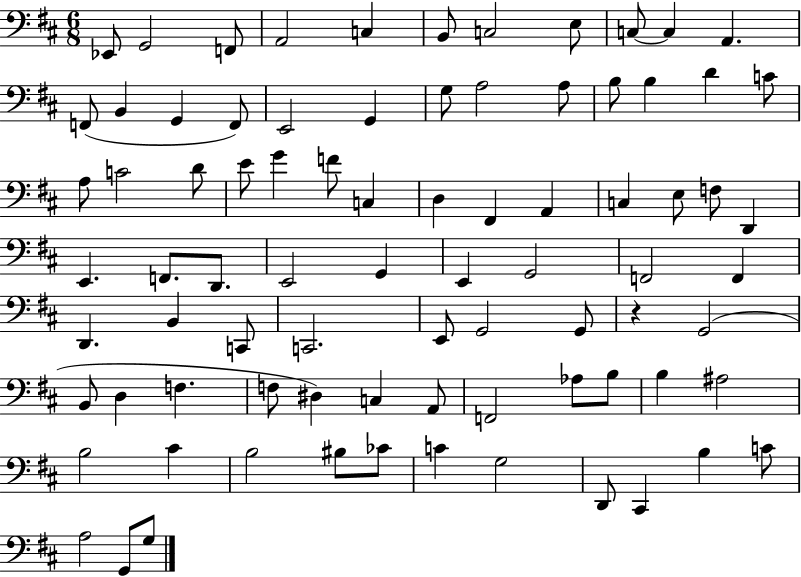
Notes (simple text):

Eb2/e G2/h F2/e A2/h C3/q B2/e C3/h E3/e C3/e C3/q A2/q. F2/e B2/q G2/q F2/e E2/h G2/q G3/e A3/h A3/e B3/e B3/q D4/q C4/e A3/e C4/h D4/e E4/e G4/q F4/e C3/q D3/q F#2/q A2/q C3/q E3/e F3/e D2/q E2/q. F2/e. D2/e. E2/h G2/q E2/q G2/h F2/h F2/q D2/q. B2/q C2/e C2/h. E2/e G2/h G2/e R/q G2/h B2/e D3/q F3/q. F3/e D#3/q C3/q A2/e F2/h Ab3/e B3/e B3/q A#3/h B3/h C#4/q B3/h B#3/e Cb4/e C4/q G3/h D2/e C#2/q B3/q C4/e A3/h G2/e G3/e